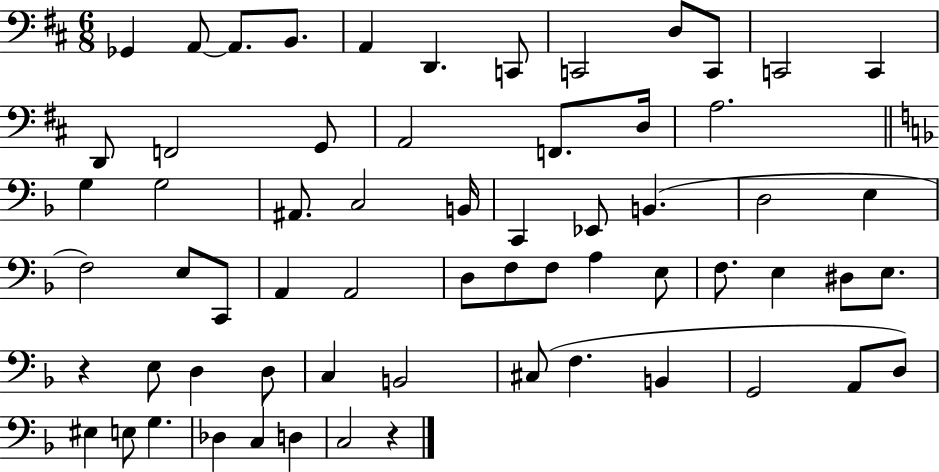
Gb2/q A2/e A2/e. B2/e. A2/q D2/q. C2/e C2/h D3/e C2/e C2/h C2/q D2/e F2/h G2/e A2/h F2/e. D3/s A3/h. G3/q G3/h A#2/e. C3/h B2/s C2/q Eb2/e B2/q. D3/h E3/q F3/h E3/e C2/e A2/q A2/h D3/e F3/e F3/e A3/q E3/e F3/e. E3/q D#3/e E3/e. R/q E3/e D3/q D3/e C3/q B2/h C#3/e F3/q. B2/q G2/h A2/e D3/e E#3/q E3/e G3/q. Db3/q C3/q D3/q C3/h R/q